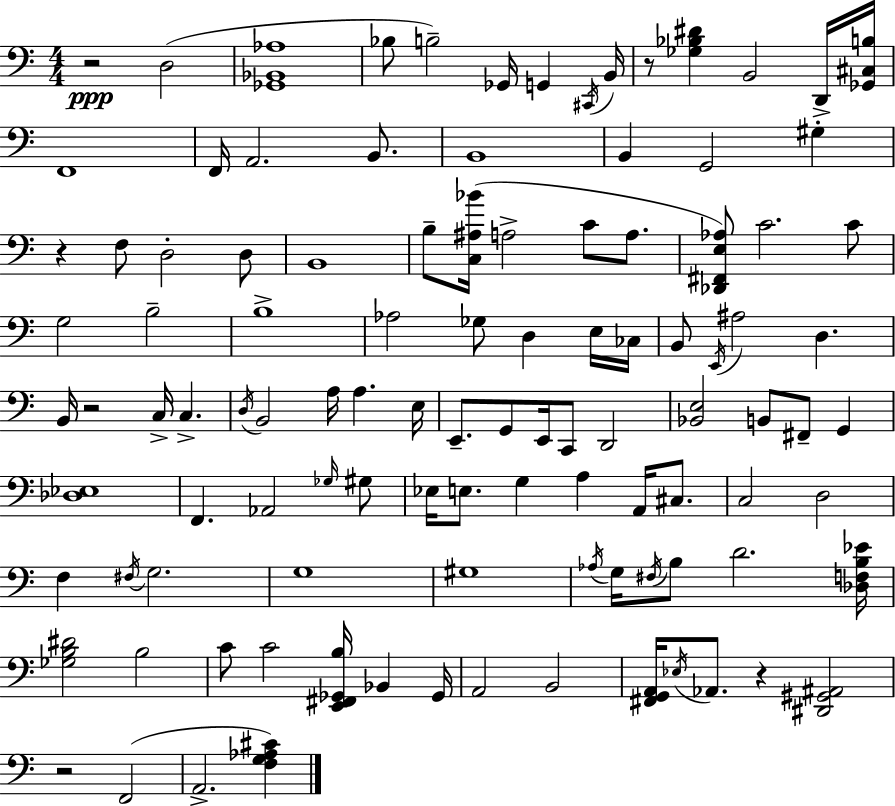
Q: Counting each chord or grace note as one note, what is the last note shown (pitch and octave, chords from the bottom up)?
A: [F3,G3,Ab3,C#4]